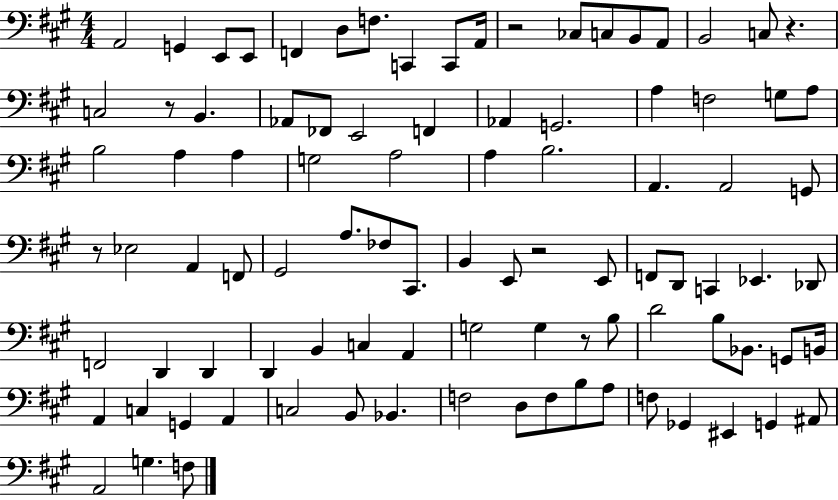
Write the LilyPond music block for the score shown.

{
  \clef bass
  \numericTimeSignature
  \time 4/4
  \key a \major
  a,2 g,4 e,8 e,8 | f,4 d8 f8. c,4 c,8 a,16 | r2 ces8 c8 b,8 a,8 | b,2 c8 r4. | \break c2 r8 b,4. | aes,8 fes,8 e,2 f,4 | aes,4 g,2. | a4 f2 g8 a8 | \break b2 a4 a4 | g2 a2 | a4 b2. | a,4. a,2 g,8 | \break r8 ees2 a,4 f,8 | gis,2 a8. fes8 cis,8. | b,4 e,8 r2 e,8 | f,8 d,8 c,4 ees,4. des,8 | \break f,2 d,4 d,4 | d,4 b,4 c4 a,4 | g2 g4 r8 b8 | d'2 b8 bes,8. g,8 b,16 | \break a,4 c4 g,4 a,4 | c2 b,8 bes,4. | f2 d8 f8 b8 a8 | f8 ges,4 eis,4 g,4 ais,8 | \break a,2 g4. f8 | \bar "|."
}